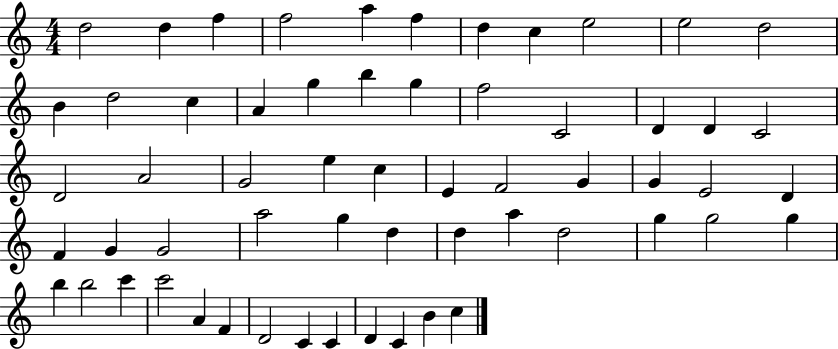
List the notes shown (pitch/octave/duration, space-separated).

D5/h D5/q F5/q F5/h A5/q F5/q D5/q C5/q E5/h E5/h D5/h B4/q D5/h C5/q A4/q G5/q B5/q G5/q F5/h C4/h D4/q D4/q C4/h D4/h A4/h G4/h E5/q C5/q E4/q F4/h G4/q G4/q E4/h D4/q F4/q G4/q G4/h A5/h G5/q D5/q D5/q A5/q D5/h G5/q G5/h G5/q B5/q B5/h C6/q C6/h A4/q F4/q D4/h C4/q C4/q D4/q C4/q B4/q C5/q